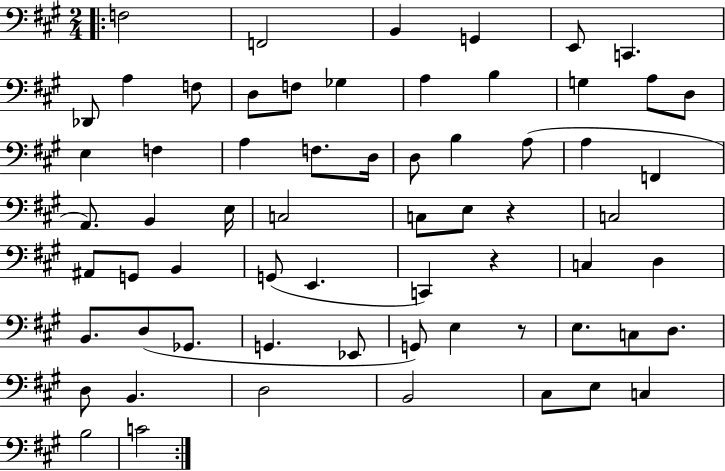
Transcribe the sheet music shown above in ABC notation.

X:1
T:
M:2/4
L:1/8
K:A clef=bass
|: =F,4 | =F,,4 | B,,2 =G,,2 | E,, =C,,3 |
_D,, A,2 =F, | D, =F, _G,2 | A,2 B,2 | =G,2 A, D, |
E,2 =F,2 | A,2 =F,3/2 D,/2 | D, B,2 (A, | A,2 =F,,2 |
A,,3/2) B,,2 E,/2 | =C,4 | =C, E, z2 | =C,4 |
^A,, =G,, B,,2 | (=G,, E,,3 | =C,,2) z2 | =C,2 D,2 |
B,,3/2 (D, _G,,3/2 | =G,,3 _E,, | =G,,) E,2 z | E,3/2 =C, D,3/2 |
D, B,,3 | D,4 | B,,4 | C, E, =C,2 |
B,4 | =C4 :|